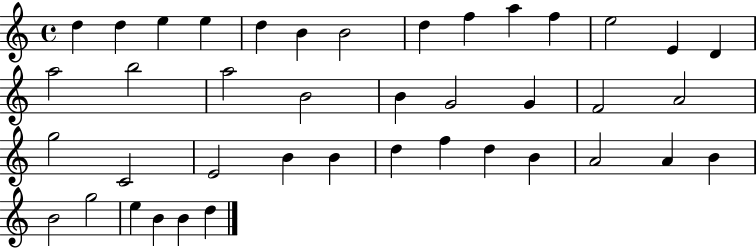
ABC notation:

X:1
T:
M:C
L:1/8
K:C
d2 d2 e2 e2 | d2 B2 B4 | d2 f2 a2 f2 | e4 E2 D2 |
a4 b4 | a4 B4 | B2 G4 G2 | F4 A4 |
g4 C4 | E4 B2 B2 | d2 f2 d2 B2 | A4 A2 B2 |
B4 g4 | e2 B2 B2 d2 |]